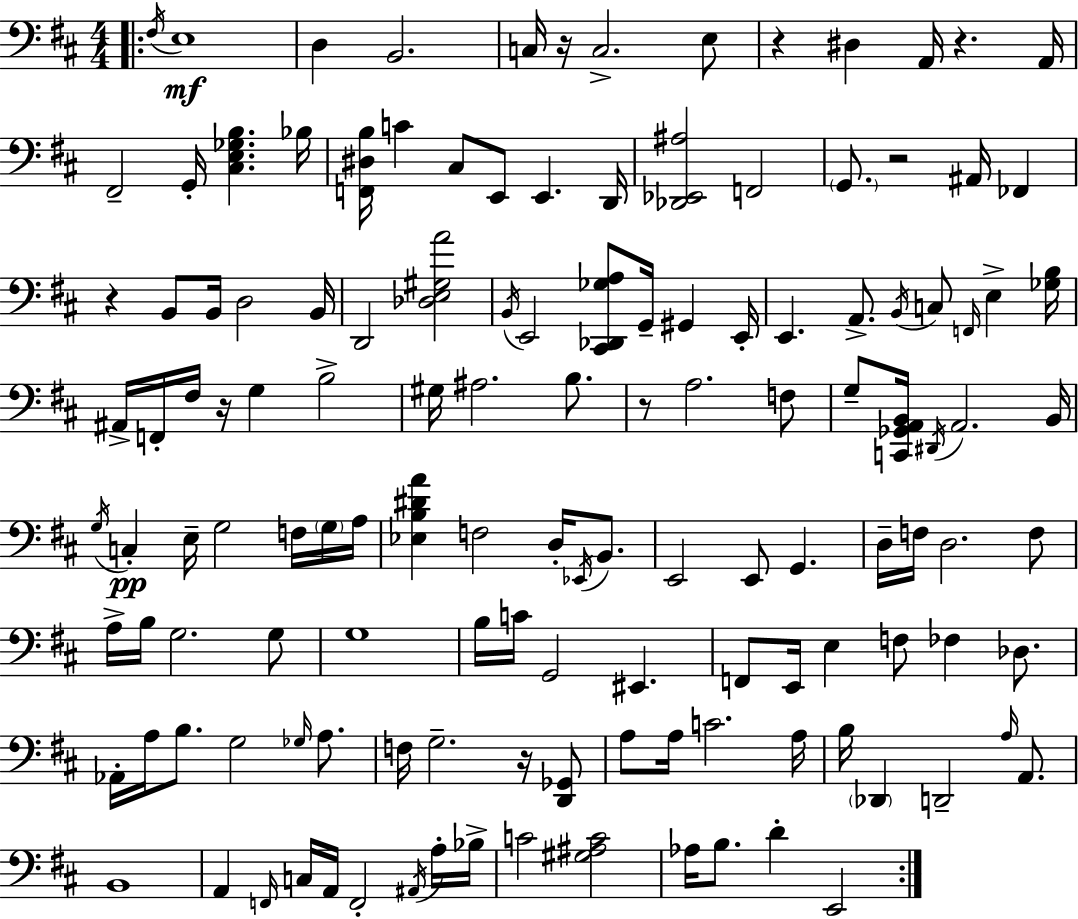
{F#3/s} E3/w D3/q B2/h. C3/s R/s C3/h. E3/e R/q D#3/q A2/s R/q. A2/s F#2/h G2/s [C#3,E3,Gb3,B3]/q. Bb3/s [F2,D#3,B3]/s C4/q C#3/e E2/e E2/q. D2/s [Db2,Eb2,A#3]/h F2/h G2/e. R/h A#2/s Fb2/q R/q B2/e B2/s D3/h B2/s D2/h [Db3,E3,G#3,A4]/h {B2/s} E2/h [C#2,Db2,Gb3,A3]/e G2/s G#2/q E2/s E2/q. A2/e. {B2/s} C3/e {F2/s} E3/q [Gb3,B3]/s A#2/s F2/s F#3/s R/s G3/q B3/h G#3/s A#3/h. B3/e. R/e A3/h. F3/e G3/e [C2,Gb2,A2,B2]/s {D#2/s} A2/h. B2/s {G3/s} C3/q E3/s G3/h F3/s G3/s A3/s [Eb3,B3,D#4,A4]/q F3/h D3/s {Eb2/s} B2/e. E2/h E2/e G2/q. D3/s F3/s D3/h. F3/e A3/s B3/s G3/h. G3/e G3/w B3/s C4/s G2/h E#2/q. F2/e E2/s E3/q F3/e Fb3/q Db3/e. Ab2/s A3/s B3/e. G3/h {Gb3/s} A3/e. F3/s G3/h. R/s [D2,Gb2]/e A3/e A3/s C4/h. A3/s B3/s Db2/q D2/h {A3/s} A2/e. B2/w A2/q {F2/s} C3/s A2/s F2/h {A#2/s} A3/s Bb3/s C4/h [G#3,A#3,C4]/h Ab3/s B3/e. D4/q E2/h